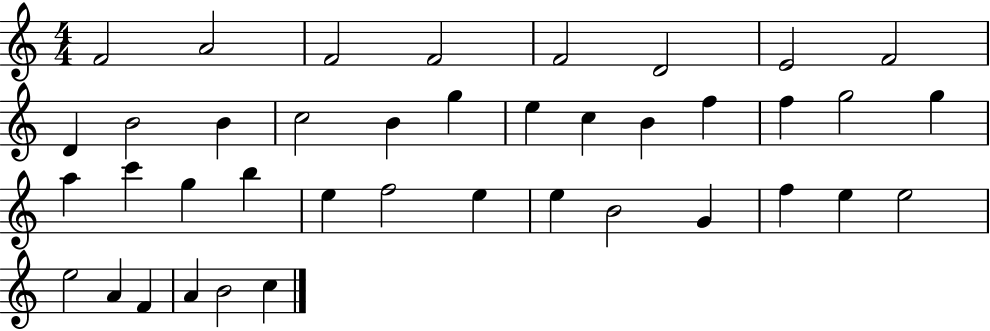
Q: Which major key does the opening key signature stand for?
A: C major